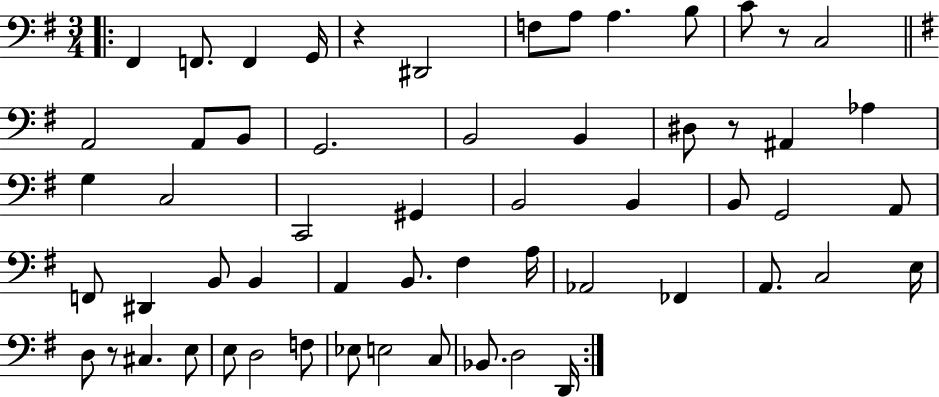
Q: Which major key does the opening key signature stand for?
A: G major